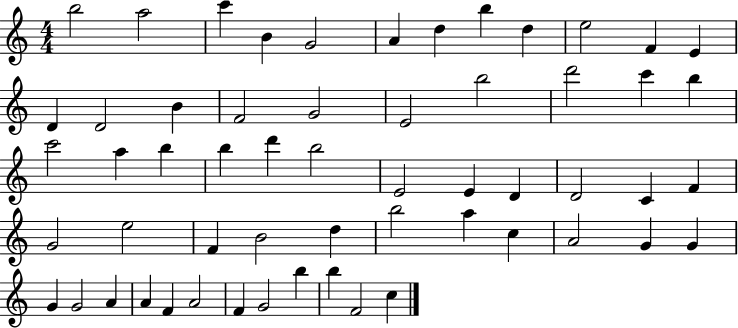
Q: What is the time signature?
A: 4/4